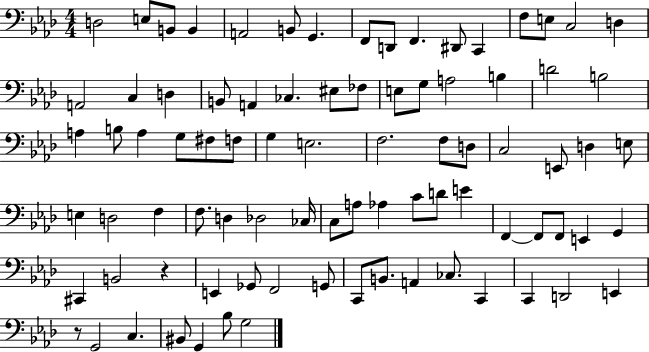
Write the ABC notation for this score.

X:1
T:
M:4/4
L:1/8
K:Ab clef=bass
=D,4 =E, =B,, =B,,2 | =A,,4 =B,, G,,3 | F,, =D,, F,,3 ^D,, C,,2 | F, =E, C,4 =D,2 |
=A,,4 C,2 =D,2 | =B,, =A,,2 _C,3 ^E, _F, | =E, G, =A,4 =B,2 | =D4 =B,4 |
=A,2 =B, =A,2 G, ^F, =F, | G,2 =E,6 | F,6 F, =D, | C,4 =E,, =D,2 =E, |
=E,2 =D,4 F,2 | F,3/2 =D,2 _D,4 _C,/2 | C, =A, _A,2 C =D =E2 | F,,2- F,, F,, =E,,2 G,,2 |
^C,,2 =B,,4 z2 | =E,,2 _G,, F,,4 =G,, | C,, =B,,3/2 =A,,2 _C,3/2 =C,,2 | C,,2 =D,,4 =E,,2 |
z G,,4 C,3 | ^B,, G,,2 _B, G,4 |]